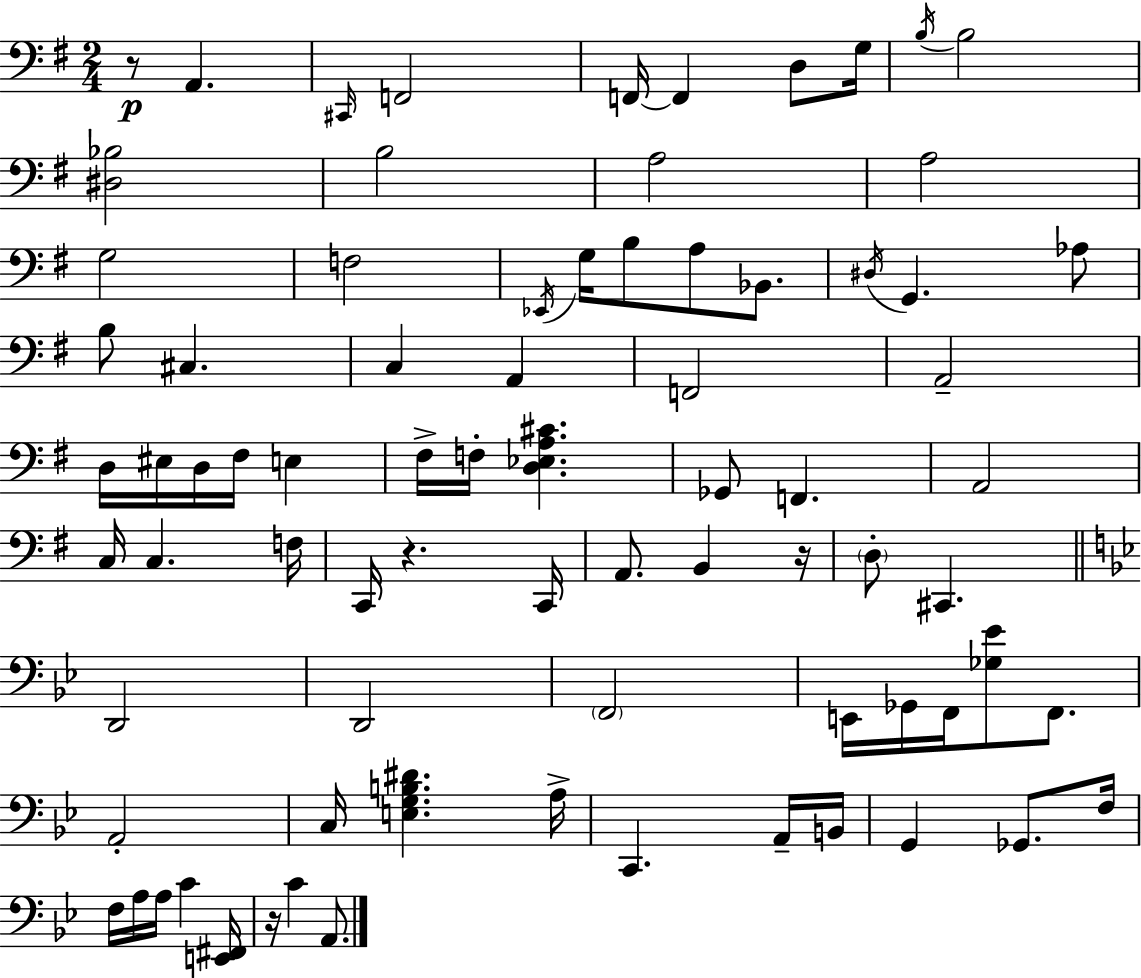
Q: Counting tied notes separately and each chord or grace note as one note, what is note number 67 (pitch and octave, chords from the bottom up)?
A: F3